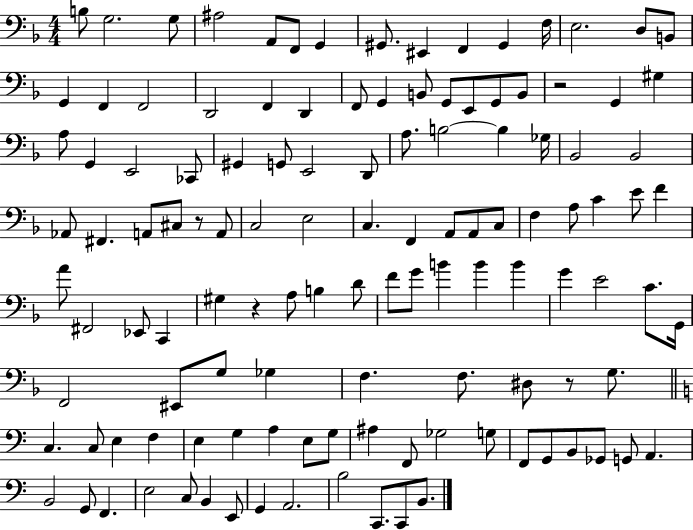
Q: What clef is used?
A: bass